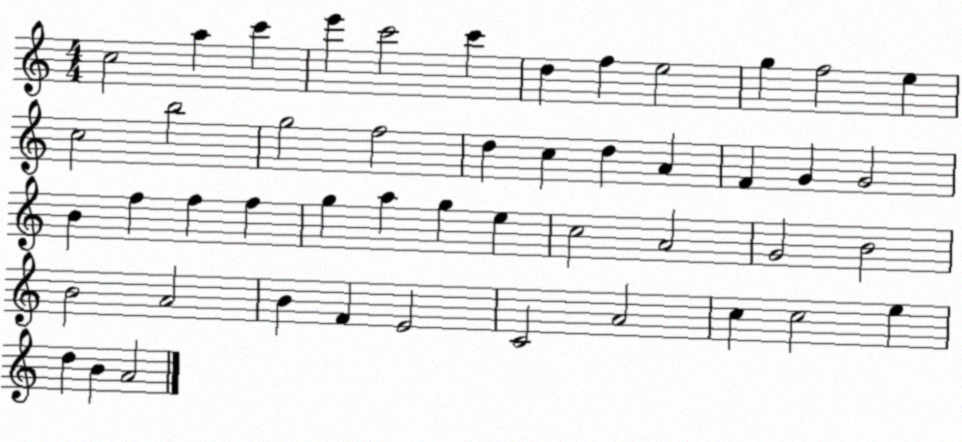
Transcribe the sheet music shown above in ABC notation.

X:1
T:
M:4/4
L:1/8
K:C
c4 a2 c'2 | e'2 c'4 c'2 | d2 f2 e4 | g2 f4 e2 |
c4 b4 | g4 f4 | d2 c2 d2 A2 | F2 G2 G4 |
B2 f2 f2 f2 | g2 a2 g2 e2 | c4 A4 | G4 B4 |
B4 A4 | B2 F2 E4 | C4 A4 | c2 c4 e2 |
d2 B2 A4 |]